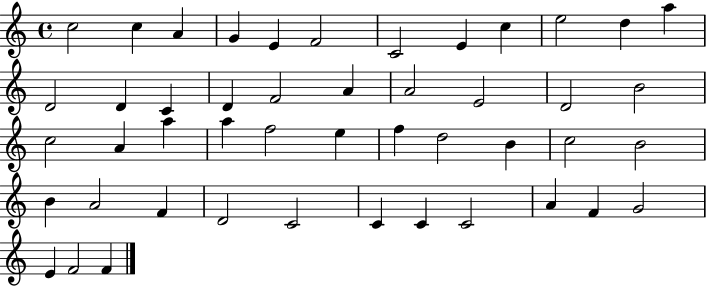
{
  \clef treble
  \time 4/4
  \defaultTimeSignature
  \key c \major
  c''2 c''4 a'4 | g'4 e'4 f'2 | c'2 e'4 c''4 | e''2 d''4 a''4 | \break d'2 d'4 c'4 | d'4 f'2 a'4 | a'2 e'2 | d'2 b'2 | \break c''2 a'4 a''4 | a''4 f''2 e''4 | f''4 d''2 b'4 | c''2 b'2 | \break b'4 a'2 f'4 | d'2 c'2 | c'4 c'4 c'2 | a'4 f'4 g'2 | \break e'4 f'2 f'4 | \bar "|."
}